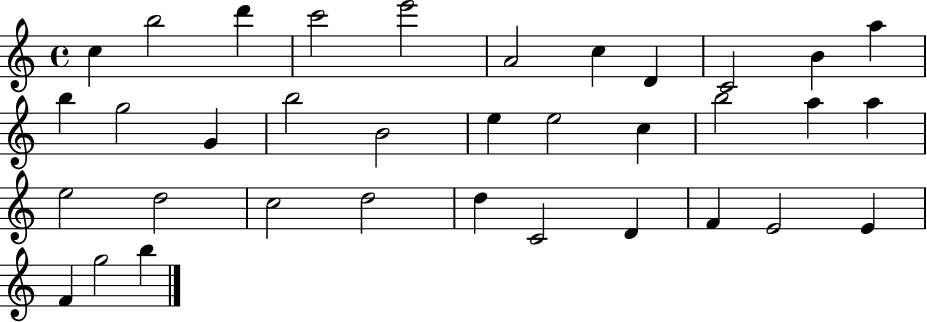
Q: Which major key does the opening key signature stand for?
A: C major